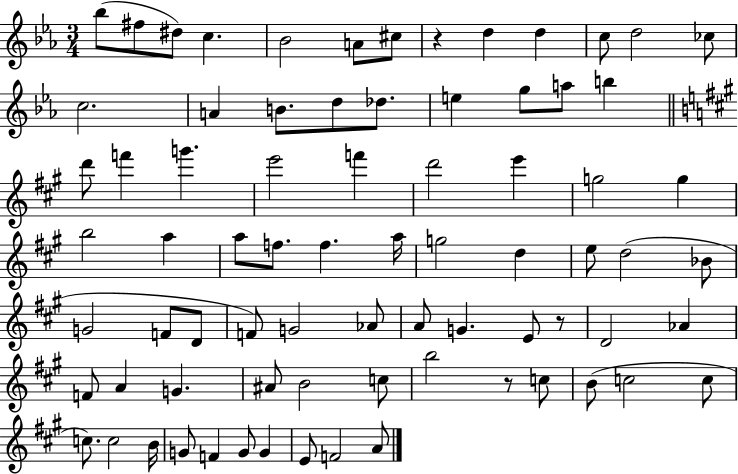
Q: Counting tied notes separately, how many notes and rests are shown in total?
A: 76